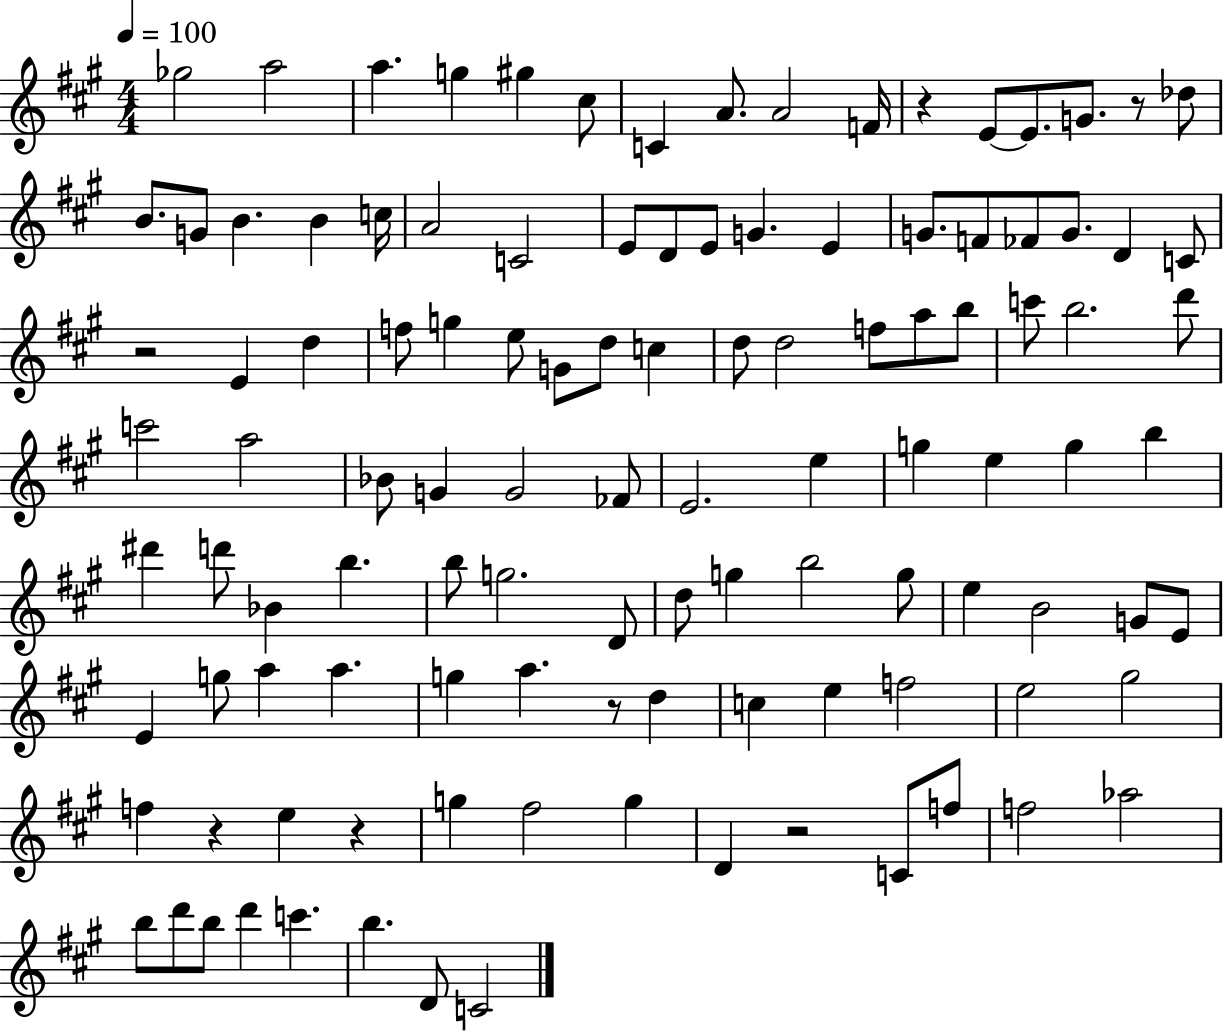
Gb5/h A5/h A5/q. G5/q G#5/q C#5/e C4/q A4/e. A4/h F4/s R/q E4/e E4/e. G4/e. R/e Db5/e B4/e. G4/e B4/q. B4/q C5/s A4/h C4/h E4/e D4/e E4/e G4/q. E4/q G4/e. F4/e Fb4/e G4/e. D4/q C4/e R/h E4/q D5/q F5/e G5/q E5/e G4/e D5/e C5/q D5/e D5/h F5/e A5/e B5/e C6/e B5/h. D6/e C6/h A5/h Bb4/e G4/q G4/h Fb4/e E4/h. E5/q G5/q E5/q G5/q B5/q D#6/q D6/e Bb4/q B5/q. B5/e G5/h. D4/e D5/e G5/q B5/h G5/e E5/q B4/h G4/e E4/e E4/q G5/e A5/q A5/q. G5/q A5/q. R/e D5/q C5/q E5/q F5/h E5/h G#5/h F5/q R/q E5/q R/q G5/q F#5/h G5/q D4/q R/h C4/e F5/e F5/h Ab5/h B5/e D6/e B5/e D6/q C6/q. B5/q. D4/e C4/h